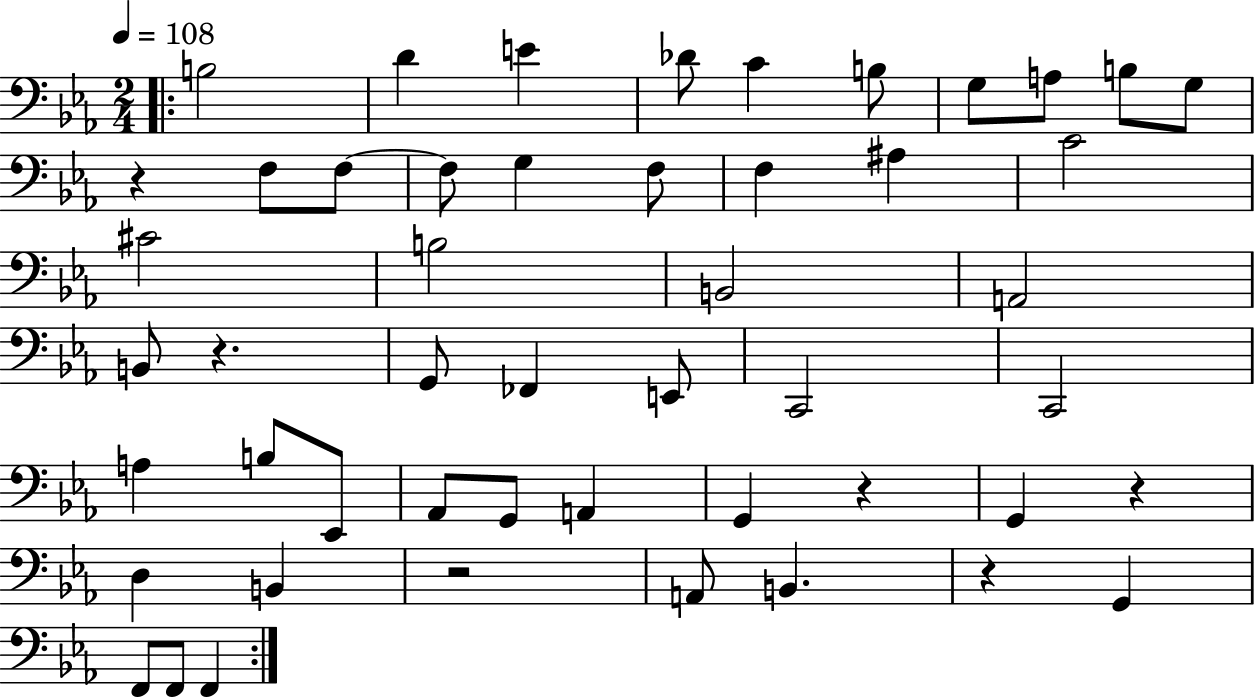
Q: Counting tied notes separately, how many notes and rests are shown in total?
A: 50